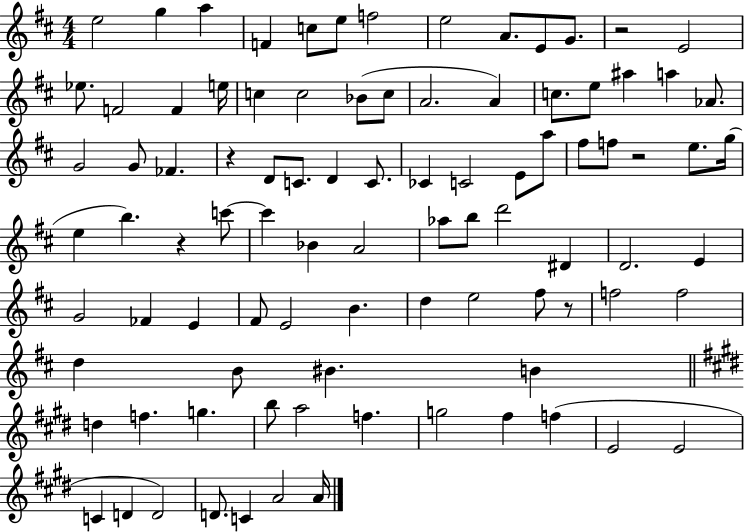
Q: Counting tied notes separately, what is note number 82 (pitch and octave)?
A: D4